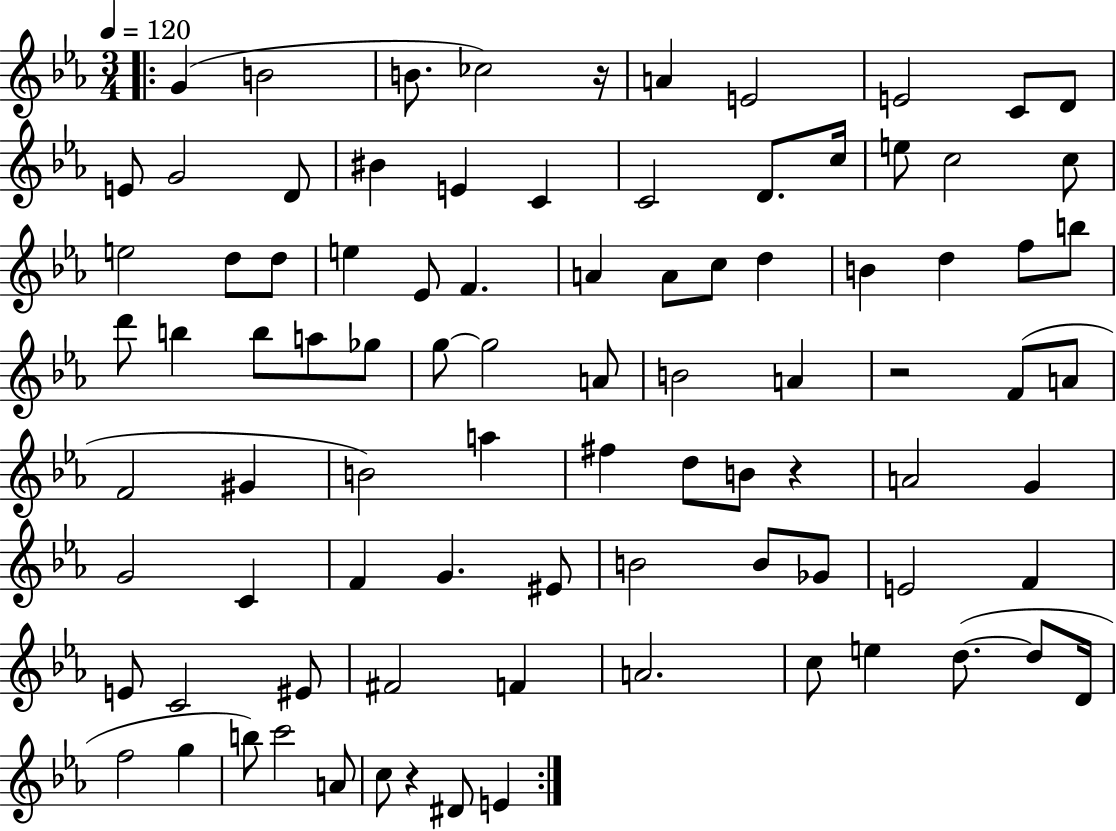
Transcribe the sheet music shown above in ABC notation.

X:1
T:
M:3/4
L:1/8
Q:1/4=120
K:Eb
|: (G2 =B4 | =B3/2 _c4) z/2 | =A2 =E4 | =E4 C D |
=E G4 D | ^B2 =E2 C2 | C4 D3/2 c/2 | =e c4 c |
=e4 d d | =e2 _E F3 | =A2 =A c d2 | =B2 d2 f =b |
d' =b2 =b =a _g | g- g4 =A | =B4 =A2 | z4 (F =A |
F4 ^G2 | =B4) =a2 | ^f2 d =B z2 | =A4 G2 |
G4 C2 | F2 G3 ^E | =B4 =B _G | =E4 F2 |
=E C4 ^E | ^F4 =F2 | =A6 | c =e2 (d3/2- d D/2 |
f4 g2 | =b) c'4 =A | c z2 ^D =E2 :|